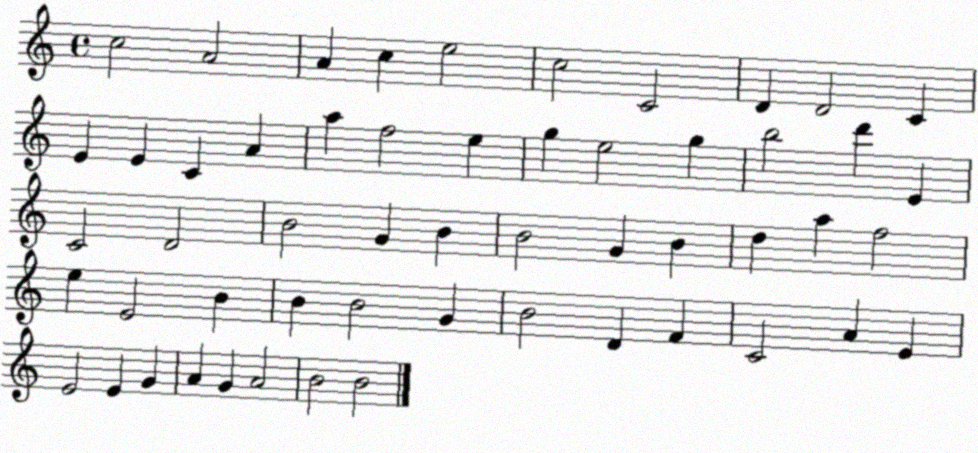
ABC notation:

X:1
T:
M:C
L:1/8
K:C
c4 A4 | A2 c2 e4 | c4 C4 | D2 D4 C2 |
E2 E2 C2 A2 | a2 f4 e2 | g2 e4 g2 | b4 d'2 E2 |
C4 D4 | B4 G2 B2 | B4 G2 B2 | d2 a2 f4 |
e2 E4 B2 | B2 B4 G2 | B4 D2 F2 | C4 A2 E2 |
E4 E2 G2 | A2 G2 A4 | B4 B4 |]